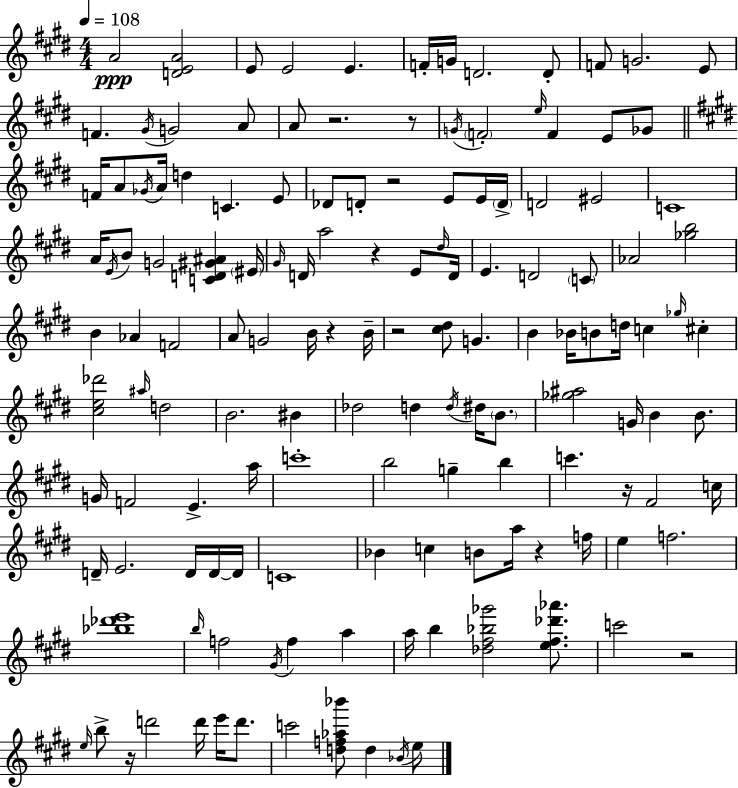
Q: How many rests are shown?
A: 10